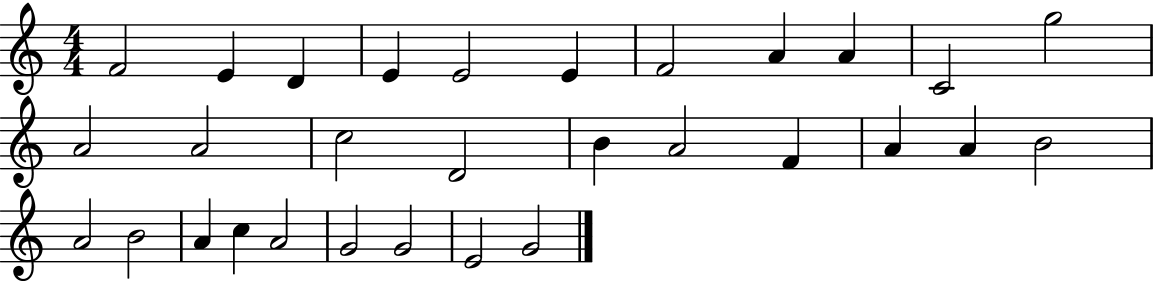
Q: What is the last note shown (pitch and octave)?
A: G4